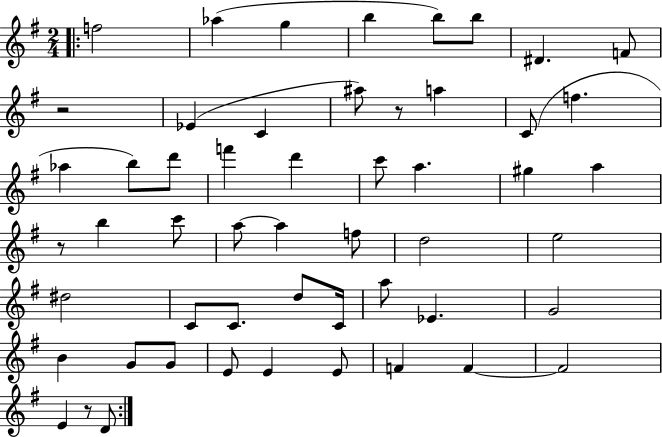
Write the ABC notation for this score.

X:1
T:
M:2/4
L:1/8
K:G
|: =f4 | (_a2 g2 | b2 b) b | ^D3 =F |
z4 | (_E2 C2 | ^a) z =a2 | (C =f3 |
_a2 b) d' | =f'2 d'2 | c' a3 | ^g2 a2 |
z b2 c' | a- a2 =f | d4 | e4 |
^d4 | C C3/2 d C/2 | a _E3 | G4 |
B2 G G | E E2 E | =F2 =F2- | =F4 |
E2 z D :|